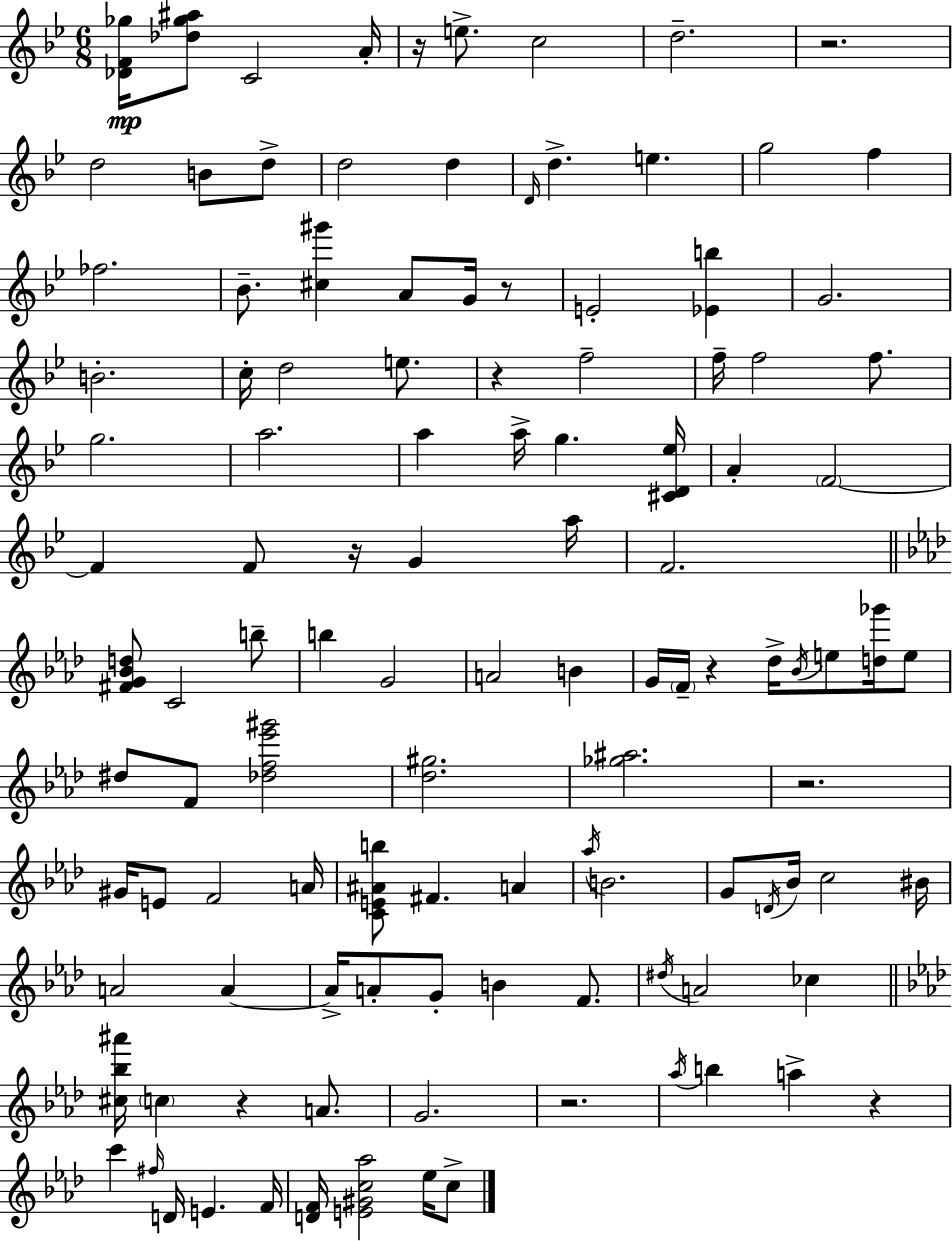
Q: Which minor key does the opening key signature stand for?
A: G minor